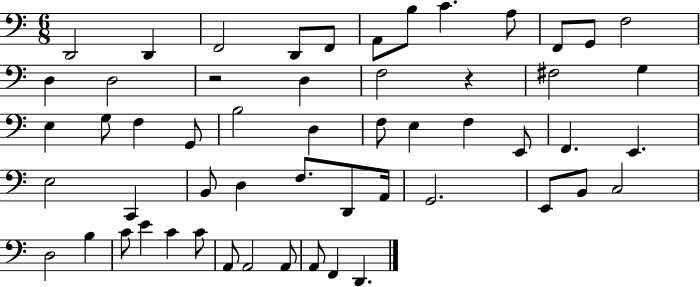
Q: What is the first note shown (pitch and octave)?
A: D2